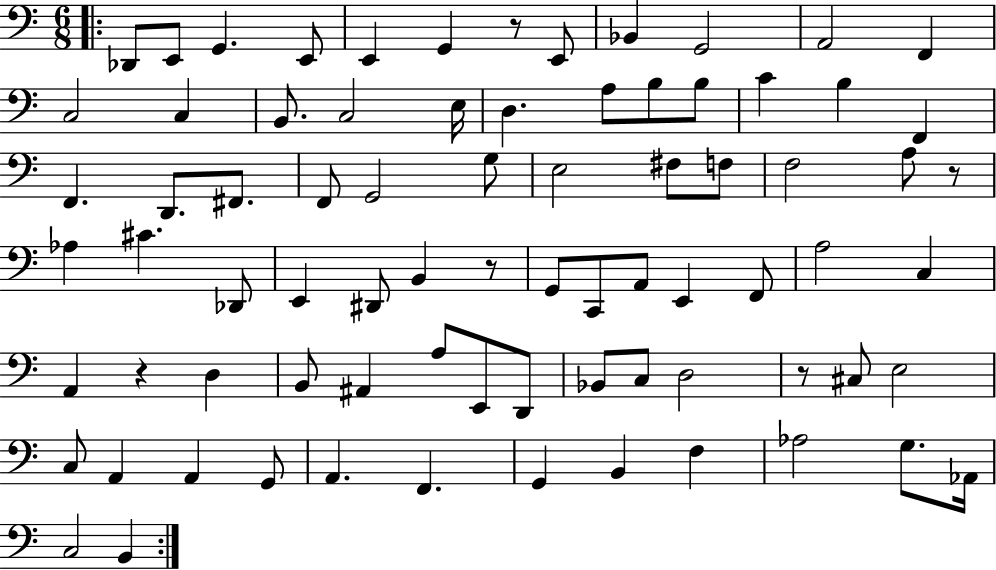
{
  \clef bass
  \numericTimeSignature
  \time 6/8
  \key c \major
  \repeat volta 2 { \bar ".|:" des,8 e,8 g,4. e,8 | e,4 g,4 r8 e,8 | bes,4 g,2 | a,2 f,4 | \break c2 c4 | b,8. c2 e16 | d4. a8 b8 b8 | c'4 b4 f,4 | \break f,4. d,8. fis,8. | f,8 g,2 g8 | e2 fis8 f8 | f2 a8 r8 | \break aes4 cis'4. des,8 | e,4 dis,8 b,4 r8 | g,8 c,8 a,8 e,4 f,8 | a2 c4 | \break a,4 r4 d4 | b,8 ais,4 a8 e,8 d,8 | bes,8 c8 d2 | r8 cis8 e2 | \break c8 a,4 a,4 g,8 | a,4. f,4. | g,4 b,4 f4 | aes2 g8. aes,16 | \break c2 b,4 | }
}